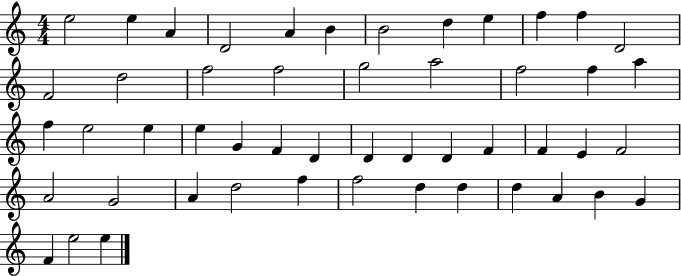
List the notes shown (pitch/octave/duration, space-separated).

E5/h E5/q A4/q D4/h A4/q B4/q B4/h D5/q E5/q F5/q F5/q D4/h F4/h D5/h F5/h F5/h G5/h A5/h F5/h F5/q A5/q F5/q E5/h E5/q E5/q G4/q F4/q D4/q D4/q D4/q D4/q F4/q F4/q E4/q F4/h A4/h G4/h A4/q D5/h F5/q F5/h D5/q D5/q D5/q A4/q B4/q G4/q F4/q E5/h E5/q